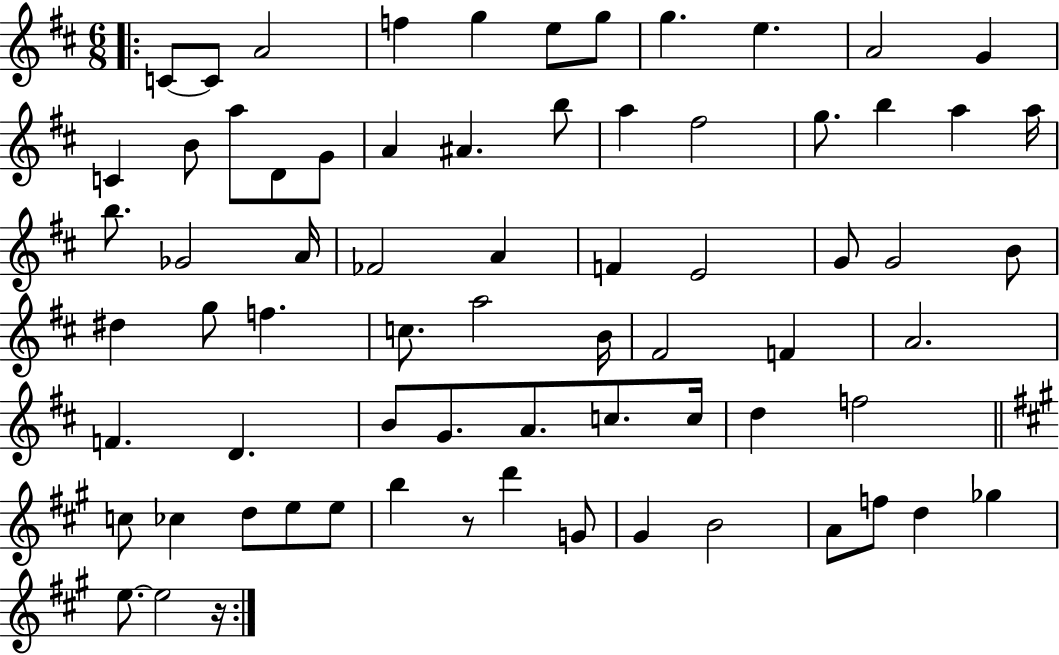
X:1
T:
M:6/8
L:1/8
K:D
|: =C- =C A4 | =f2 g2 e g | g3 e3 | A4 G2 |
=C2 B a D G | A2 ^A3 b | a2 f4 | g3/2 b2 a2 a/2 |
b3/2 _G4 A/2 | _F4 A2 | =F2 E4 | G G4 B |
^d2 g =f3 | =c3/2 a4 B/2 | F4 =F2 | A6 |
=F3 D3 | B G3/2 A3/2 =c3/2 =c/2 | d2 =f4 ||
K:A
=c _c2 d e e | b2 z d'2 =G | G2 B4 | A =f d2 _g2 |
e3/2- e4 z/2 :|